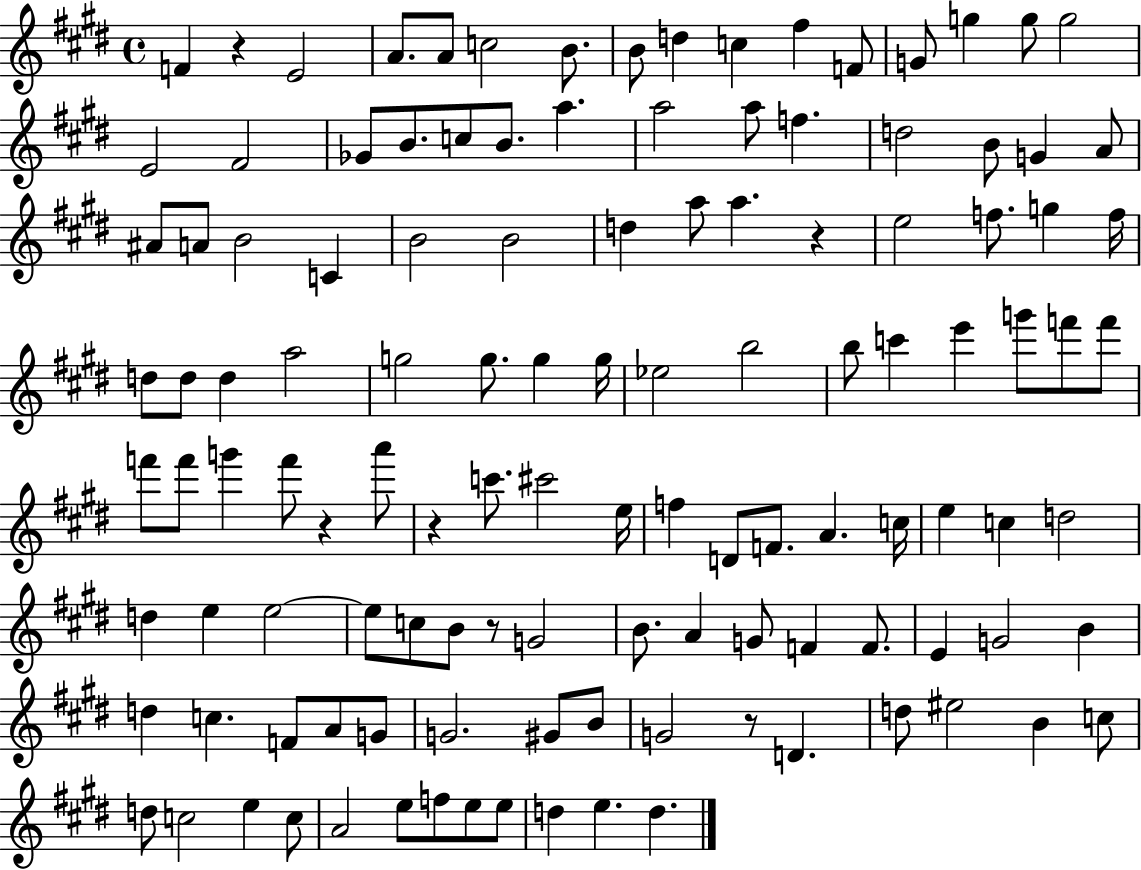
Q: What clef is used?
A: treble